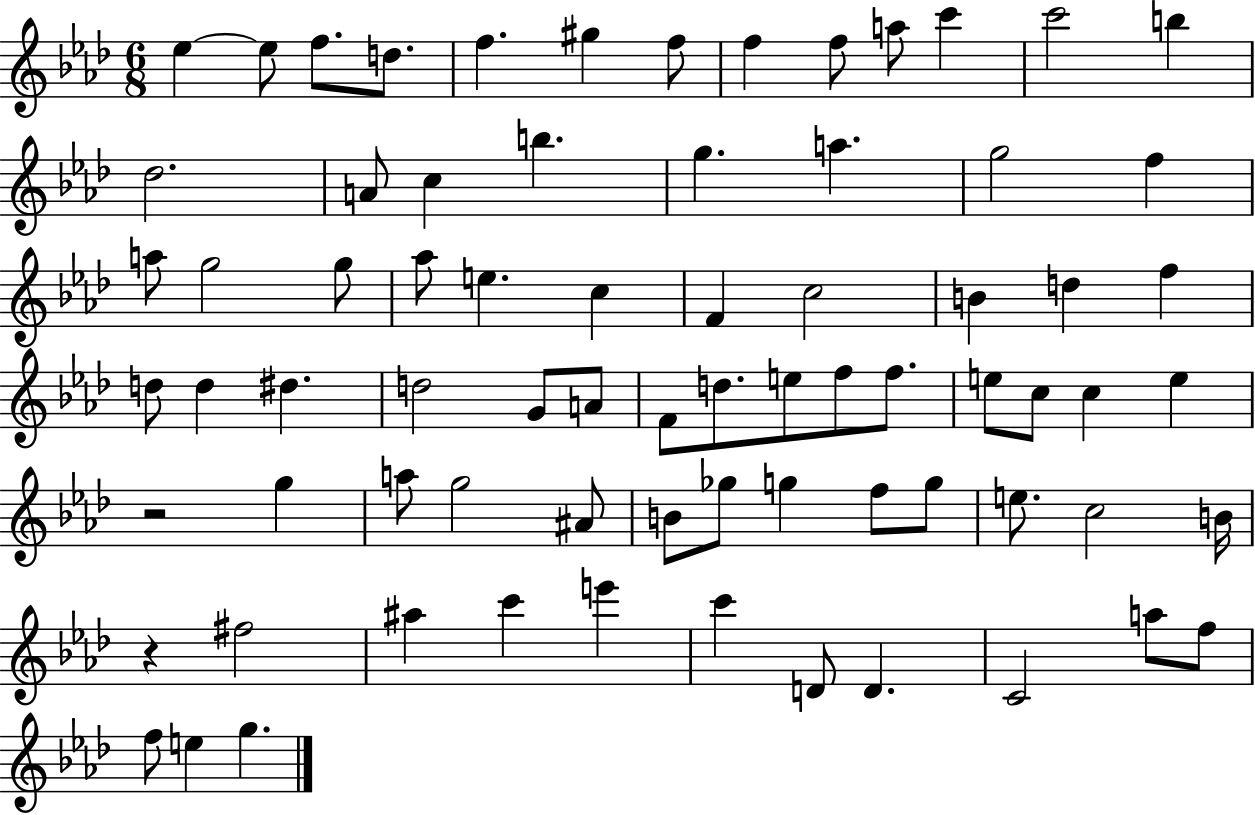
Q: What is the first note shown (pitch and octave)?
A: Eb5